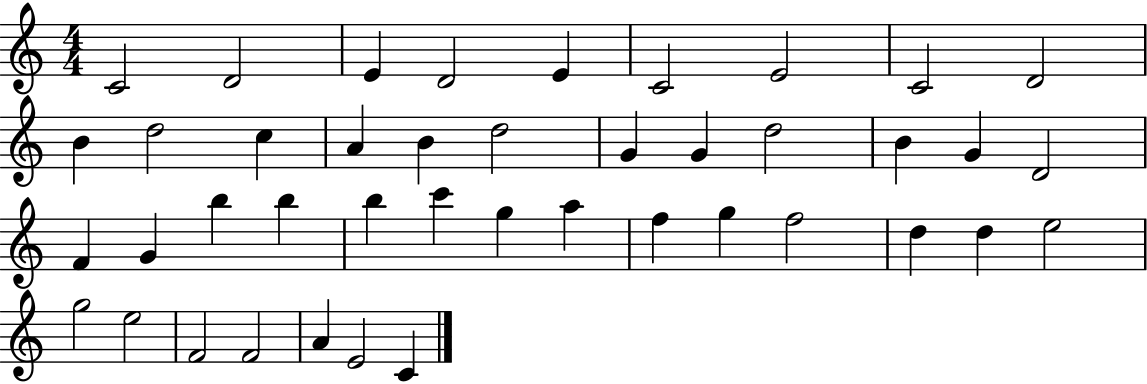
X:1
T:
M:4/4
L:1/8
K:C
C4 D4 | E2 D4 E2 | C4 E4 | C4 D4 |
B2 d4 c2 | A2 B2 d4 | G2 G2 d4 | B2 G2 D4 |
F2 G2 b2 b2 | b2 c'2 g2 a2 | f2 g2 f4 | d2 d2 e4 |
g4 e4 | F4 F4 | A2 E4 C2 |]